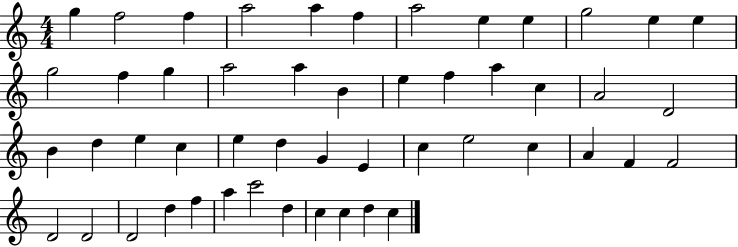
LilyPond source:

{
  \clef treble
  \numericTimeSignature
  \time 4/4
  \key c \major
  g''4 f''2 f''4 | a''2 a''4 f''4 | a''2 e''4 e''4 | g''2 e''4 e''4 | \break g''2 f''4 g''4 | a''2 a''4 b'4 | e''4 f''4 a''4 c''4 | a'2 d'2 | \break b'4 d''4 e''4 c''4 | e''4 d''4 g'4 e'4 | c''4 e''2 c''4 | a'4 f'4 f'2 | \break d'2 d'2 | d'2 d''4 f''4 | a''4 c'''2 d''4 | c''4 c''4 d''4 c''4 | \break \bar "|."
}